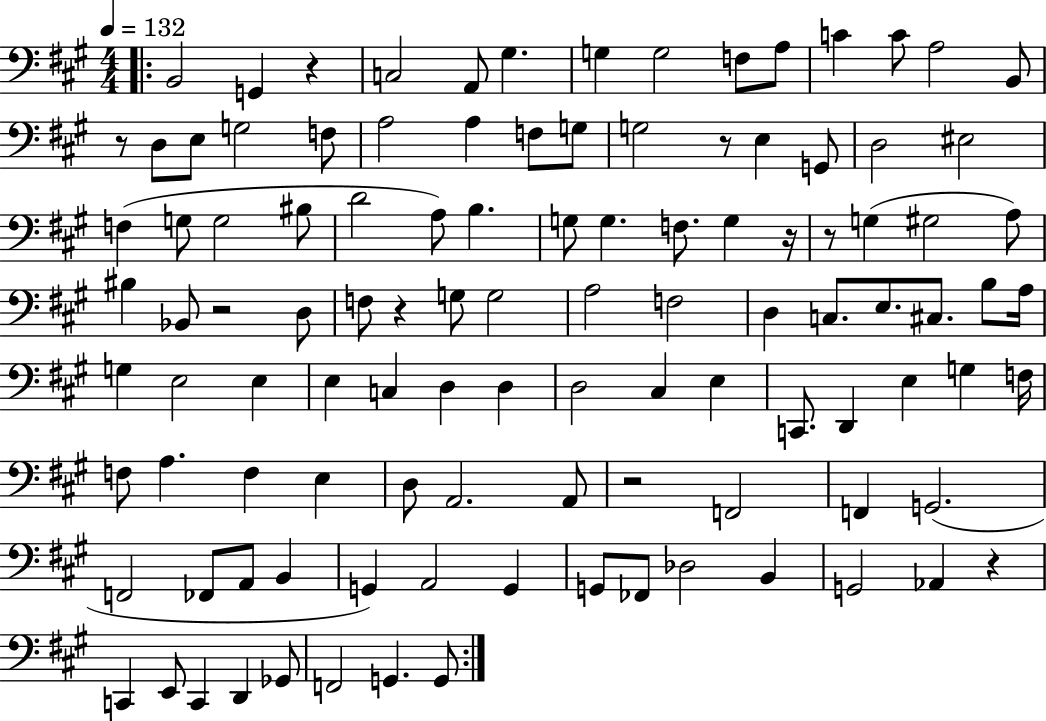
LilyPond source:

{
  \clef bass
  \numericTimeSignature
  \time 4/4
  \key a \major
  \tempo 4 = 132
  \repeat volta 2 { \bar ".|:" b,2 g,4 r4 | c2 a,8 gis4. | g4 g2 f8 a8 | c'4 c'8 a2 b,8 | \break r8 d8 e8 g2 f8 | a2 a4 f8 g8 | g2 r8 e4 g,8 | d2 eis2 | \break f4( g8 g2 bis8 | d'2 a8) b4. | g8 g4. f8. g4 r16 | r8 g4( gis2 a8) | \break bis4 bes,8 r2 d8 | f8 r4 g8 g2 | a2 f2 | d4 c8. e8. cis8. b8 a16 | \break g4 e2 e4 | e4 c4 d4 d4 | d2 cis4 e4 | c,8. d,4 e4 g4 f16 | \break f8 a4. f4 e4 | d8 a,2. a,8 | r2 f,2 | f,4 g,2.( | \break f,2 fes,8 a,8 b,4 | g,4) a,2 g,4 | g,8 fes,8 des2 b,4 | g,2 aes,4 r4 | \break c,4 e,8 c,4 d,4 ges,8 | f,2 g,4. g,8 | }
}